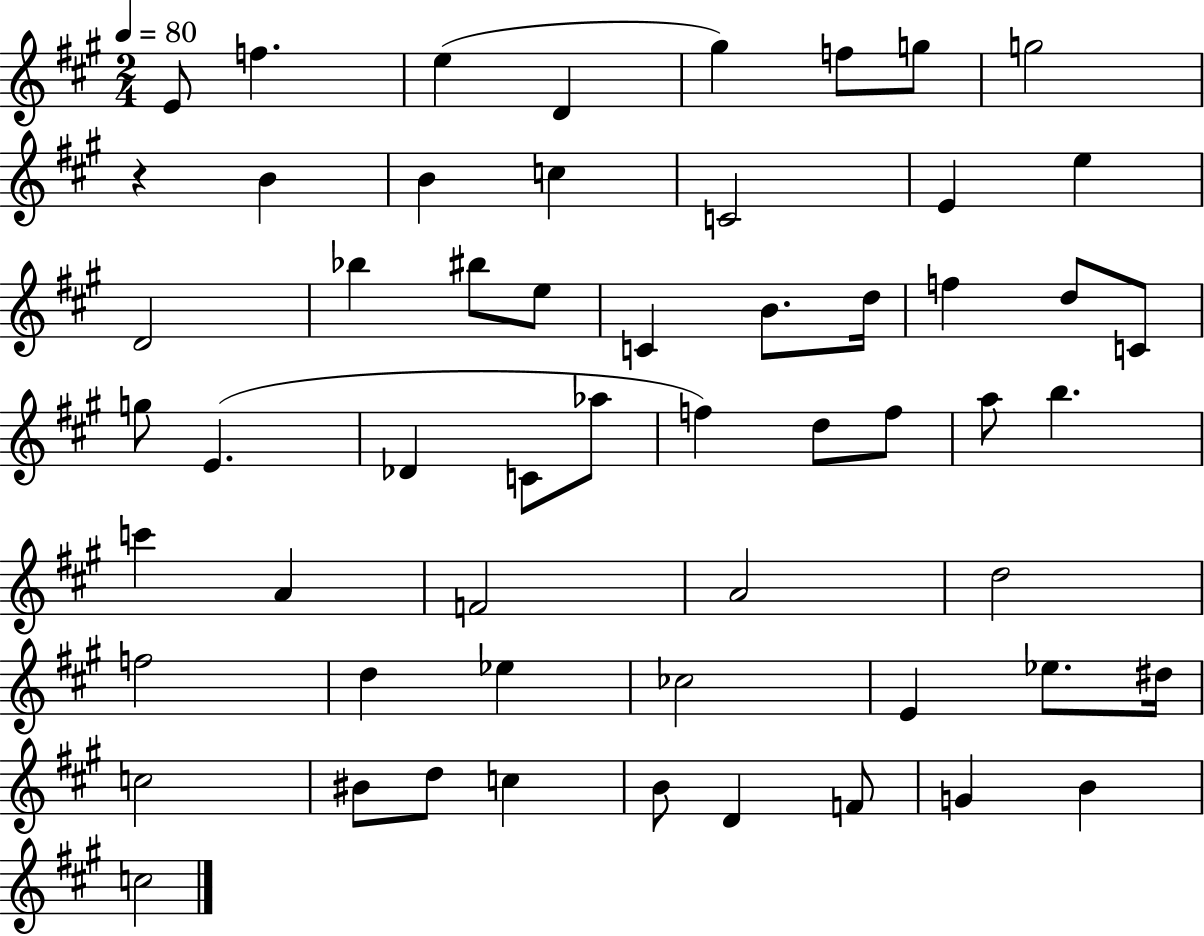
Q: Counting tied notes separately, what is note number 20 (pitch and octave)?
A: B4